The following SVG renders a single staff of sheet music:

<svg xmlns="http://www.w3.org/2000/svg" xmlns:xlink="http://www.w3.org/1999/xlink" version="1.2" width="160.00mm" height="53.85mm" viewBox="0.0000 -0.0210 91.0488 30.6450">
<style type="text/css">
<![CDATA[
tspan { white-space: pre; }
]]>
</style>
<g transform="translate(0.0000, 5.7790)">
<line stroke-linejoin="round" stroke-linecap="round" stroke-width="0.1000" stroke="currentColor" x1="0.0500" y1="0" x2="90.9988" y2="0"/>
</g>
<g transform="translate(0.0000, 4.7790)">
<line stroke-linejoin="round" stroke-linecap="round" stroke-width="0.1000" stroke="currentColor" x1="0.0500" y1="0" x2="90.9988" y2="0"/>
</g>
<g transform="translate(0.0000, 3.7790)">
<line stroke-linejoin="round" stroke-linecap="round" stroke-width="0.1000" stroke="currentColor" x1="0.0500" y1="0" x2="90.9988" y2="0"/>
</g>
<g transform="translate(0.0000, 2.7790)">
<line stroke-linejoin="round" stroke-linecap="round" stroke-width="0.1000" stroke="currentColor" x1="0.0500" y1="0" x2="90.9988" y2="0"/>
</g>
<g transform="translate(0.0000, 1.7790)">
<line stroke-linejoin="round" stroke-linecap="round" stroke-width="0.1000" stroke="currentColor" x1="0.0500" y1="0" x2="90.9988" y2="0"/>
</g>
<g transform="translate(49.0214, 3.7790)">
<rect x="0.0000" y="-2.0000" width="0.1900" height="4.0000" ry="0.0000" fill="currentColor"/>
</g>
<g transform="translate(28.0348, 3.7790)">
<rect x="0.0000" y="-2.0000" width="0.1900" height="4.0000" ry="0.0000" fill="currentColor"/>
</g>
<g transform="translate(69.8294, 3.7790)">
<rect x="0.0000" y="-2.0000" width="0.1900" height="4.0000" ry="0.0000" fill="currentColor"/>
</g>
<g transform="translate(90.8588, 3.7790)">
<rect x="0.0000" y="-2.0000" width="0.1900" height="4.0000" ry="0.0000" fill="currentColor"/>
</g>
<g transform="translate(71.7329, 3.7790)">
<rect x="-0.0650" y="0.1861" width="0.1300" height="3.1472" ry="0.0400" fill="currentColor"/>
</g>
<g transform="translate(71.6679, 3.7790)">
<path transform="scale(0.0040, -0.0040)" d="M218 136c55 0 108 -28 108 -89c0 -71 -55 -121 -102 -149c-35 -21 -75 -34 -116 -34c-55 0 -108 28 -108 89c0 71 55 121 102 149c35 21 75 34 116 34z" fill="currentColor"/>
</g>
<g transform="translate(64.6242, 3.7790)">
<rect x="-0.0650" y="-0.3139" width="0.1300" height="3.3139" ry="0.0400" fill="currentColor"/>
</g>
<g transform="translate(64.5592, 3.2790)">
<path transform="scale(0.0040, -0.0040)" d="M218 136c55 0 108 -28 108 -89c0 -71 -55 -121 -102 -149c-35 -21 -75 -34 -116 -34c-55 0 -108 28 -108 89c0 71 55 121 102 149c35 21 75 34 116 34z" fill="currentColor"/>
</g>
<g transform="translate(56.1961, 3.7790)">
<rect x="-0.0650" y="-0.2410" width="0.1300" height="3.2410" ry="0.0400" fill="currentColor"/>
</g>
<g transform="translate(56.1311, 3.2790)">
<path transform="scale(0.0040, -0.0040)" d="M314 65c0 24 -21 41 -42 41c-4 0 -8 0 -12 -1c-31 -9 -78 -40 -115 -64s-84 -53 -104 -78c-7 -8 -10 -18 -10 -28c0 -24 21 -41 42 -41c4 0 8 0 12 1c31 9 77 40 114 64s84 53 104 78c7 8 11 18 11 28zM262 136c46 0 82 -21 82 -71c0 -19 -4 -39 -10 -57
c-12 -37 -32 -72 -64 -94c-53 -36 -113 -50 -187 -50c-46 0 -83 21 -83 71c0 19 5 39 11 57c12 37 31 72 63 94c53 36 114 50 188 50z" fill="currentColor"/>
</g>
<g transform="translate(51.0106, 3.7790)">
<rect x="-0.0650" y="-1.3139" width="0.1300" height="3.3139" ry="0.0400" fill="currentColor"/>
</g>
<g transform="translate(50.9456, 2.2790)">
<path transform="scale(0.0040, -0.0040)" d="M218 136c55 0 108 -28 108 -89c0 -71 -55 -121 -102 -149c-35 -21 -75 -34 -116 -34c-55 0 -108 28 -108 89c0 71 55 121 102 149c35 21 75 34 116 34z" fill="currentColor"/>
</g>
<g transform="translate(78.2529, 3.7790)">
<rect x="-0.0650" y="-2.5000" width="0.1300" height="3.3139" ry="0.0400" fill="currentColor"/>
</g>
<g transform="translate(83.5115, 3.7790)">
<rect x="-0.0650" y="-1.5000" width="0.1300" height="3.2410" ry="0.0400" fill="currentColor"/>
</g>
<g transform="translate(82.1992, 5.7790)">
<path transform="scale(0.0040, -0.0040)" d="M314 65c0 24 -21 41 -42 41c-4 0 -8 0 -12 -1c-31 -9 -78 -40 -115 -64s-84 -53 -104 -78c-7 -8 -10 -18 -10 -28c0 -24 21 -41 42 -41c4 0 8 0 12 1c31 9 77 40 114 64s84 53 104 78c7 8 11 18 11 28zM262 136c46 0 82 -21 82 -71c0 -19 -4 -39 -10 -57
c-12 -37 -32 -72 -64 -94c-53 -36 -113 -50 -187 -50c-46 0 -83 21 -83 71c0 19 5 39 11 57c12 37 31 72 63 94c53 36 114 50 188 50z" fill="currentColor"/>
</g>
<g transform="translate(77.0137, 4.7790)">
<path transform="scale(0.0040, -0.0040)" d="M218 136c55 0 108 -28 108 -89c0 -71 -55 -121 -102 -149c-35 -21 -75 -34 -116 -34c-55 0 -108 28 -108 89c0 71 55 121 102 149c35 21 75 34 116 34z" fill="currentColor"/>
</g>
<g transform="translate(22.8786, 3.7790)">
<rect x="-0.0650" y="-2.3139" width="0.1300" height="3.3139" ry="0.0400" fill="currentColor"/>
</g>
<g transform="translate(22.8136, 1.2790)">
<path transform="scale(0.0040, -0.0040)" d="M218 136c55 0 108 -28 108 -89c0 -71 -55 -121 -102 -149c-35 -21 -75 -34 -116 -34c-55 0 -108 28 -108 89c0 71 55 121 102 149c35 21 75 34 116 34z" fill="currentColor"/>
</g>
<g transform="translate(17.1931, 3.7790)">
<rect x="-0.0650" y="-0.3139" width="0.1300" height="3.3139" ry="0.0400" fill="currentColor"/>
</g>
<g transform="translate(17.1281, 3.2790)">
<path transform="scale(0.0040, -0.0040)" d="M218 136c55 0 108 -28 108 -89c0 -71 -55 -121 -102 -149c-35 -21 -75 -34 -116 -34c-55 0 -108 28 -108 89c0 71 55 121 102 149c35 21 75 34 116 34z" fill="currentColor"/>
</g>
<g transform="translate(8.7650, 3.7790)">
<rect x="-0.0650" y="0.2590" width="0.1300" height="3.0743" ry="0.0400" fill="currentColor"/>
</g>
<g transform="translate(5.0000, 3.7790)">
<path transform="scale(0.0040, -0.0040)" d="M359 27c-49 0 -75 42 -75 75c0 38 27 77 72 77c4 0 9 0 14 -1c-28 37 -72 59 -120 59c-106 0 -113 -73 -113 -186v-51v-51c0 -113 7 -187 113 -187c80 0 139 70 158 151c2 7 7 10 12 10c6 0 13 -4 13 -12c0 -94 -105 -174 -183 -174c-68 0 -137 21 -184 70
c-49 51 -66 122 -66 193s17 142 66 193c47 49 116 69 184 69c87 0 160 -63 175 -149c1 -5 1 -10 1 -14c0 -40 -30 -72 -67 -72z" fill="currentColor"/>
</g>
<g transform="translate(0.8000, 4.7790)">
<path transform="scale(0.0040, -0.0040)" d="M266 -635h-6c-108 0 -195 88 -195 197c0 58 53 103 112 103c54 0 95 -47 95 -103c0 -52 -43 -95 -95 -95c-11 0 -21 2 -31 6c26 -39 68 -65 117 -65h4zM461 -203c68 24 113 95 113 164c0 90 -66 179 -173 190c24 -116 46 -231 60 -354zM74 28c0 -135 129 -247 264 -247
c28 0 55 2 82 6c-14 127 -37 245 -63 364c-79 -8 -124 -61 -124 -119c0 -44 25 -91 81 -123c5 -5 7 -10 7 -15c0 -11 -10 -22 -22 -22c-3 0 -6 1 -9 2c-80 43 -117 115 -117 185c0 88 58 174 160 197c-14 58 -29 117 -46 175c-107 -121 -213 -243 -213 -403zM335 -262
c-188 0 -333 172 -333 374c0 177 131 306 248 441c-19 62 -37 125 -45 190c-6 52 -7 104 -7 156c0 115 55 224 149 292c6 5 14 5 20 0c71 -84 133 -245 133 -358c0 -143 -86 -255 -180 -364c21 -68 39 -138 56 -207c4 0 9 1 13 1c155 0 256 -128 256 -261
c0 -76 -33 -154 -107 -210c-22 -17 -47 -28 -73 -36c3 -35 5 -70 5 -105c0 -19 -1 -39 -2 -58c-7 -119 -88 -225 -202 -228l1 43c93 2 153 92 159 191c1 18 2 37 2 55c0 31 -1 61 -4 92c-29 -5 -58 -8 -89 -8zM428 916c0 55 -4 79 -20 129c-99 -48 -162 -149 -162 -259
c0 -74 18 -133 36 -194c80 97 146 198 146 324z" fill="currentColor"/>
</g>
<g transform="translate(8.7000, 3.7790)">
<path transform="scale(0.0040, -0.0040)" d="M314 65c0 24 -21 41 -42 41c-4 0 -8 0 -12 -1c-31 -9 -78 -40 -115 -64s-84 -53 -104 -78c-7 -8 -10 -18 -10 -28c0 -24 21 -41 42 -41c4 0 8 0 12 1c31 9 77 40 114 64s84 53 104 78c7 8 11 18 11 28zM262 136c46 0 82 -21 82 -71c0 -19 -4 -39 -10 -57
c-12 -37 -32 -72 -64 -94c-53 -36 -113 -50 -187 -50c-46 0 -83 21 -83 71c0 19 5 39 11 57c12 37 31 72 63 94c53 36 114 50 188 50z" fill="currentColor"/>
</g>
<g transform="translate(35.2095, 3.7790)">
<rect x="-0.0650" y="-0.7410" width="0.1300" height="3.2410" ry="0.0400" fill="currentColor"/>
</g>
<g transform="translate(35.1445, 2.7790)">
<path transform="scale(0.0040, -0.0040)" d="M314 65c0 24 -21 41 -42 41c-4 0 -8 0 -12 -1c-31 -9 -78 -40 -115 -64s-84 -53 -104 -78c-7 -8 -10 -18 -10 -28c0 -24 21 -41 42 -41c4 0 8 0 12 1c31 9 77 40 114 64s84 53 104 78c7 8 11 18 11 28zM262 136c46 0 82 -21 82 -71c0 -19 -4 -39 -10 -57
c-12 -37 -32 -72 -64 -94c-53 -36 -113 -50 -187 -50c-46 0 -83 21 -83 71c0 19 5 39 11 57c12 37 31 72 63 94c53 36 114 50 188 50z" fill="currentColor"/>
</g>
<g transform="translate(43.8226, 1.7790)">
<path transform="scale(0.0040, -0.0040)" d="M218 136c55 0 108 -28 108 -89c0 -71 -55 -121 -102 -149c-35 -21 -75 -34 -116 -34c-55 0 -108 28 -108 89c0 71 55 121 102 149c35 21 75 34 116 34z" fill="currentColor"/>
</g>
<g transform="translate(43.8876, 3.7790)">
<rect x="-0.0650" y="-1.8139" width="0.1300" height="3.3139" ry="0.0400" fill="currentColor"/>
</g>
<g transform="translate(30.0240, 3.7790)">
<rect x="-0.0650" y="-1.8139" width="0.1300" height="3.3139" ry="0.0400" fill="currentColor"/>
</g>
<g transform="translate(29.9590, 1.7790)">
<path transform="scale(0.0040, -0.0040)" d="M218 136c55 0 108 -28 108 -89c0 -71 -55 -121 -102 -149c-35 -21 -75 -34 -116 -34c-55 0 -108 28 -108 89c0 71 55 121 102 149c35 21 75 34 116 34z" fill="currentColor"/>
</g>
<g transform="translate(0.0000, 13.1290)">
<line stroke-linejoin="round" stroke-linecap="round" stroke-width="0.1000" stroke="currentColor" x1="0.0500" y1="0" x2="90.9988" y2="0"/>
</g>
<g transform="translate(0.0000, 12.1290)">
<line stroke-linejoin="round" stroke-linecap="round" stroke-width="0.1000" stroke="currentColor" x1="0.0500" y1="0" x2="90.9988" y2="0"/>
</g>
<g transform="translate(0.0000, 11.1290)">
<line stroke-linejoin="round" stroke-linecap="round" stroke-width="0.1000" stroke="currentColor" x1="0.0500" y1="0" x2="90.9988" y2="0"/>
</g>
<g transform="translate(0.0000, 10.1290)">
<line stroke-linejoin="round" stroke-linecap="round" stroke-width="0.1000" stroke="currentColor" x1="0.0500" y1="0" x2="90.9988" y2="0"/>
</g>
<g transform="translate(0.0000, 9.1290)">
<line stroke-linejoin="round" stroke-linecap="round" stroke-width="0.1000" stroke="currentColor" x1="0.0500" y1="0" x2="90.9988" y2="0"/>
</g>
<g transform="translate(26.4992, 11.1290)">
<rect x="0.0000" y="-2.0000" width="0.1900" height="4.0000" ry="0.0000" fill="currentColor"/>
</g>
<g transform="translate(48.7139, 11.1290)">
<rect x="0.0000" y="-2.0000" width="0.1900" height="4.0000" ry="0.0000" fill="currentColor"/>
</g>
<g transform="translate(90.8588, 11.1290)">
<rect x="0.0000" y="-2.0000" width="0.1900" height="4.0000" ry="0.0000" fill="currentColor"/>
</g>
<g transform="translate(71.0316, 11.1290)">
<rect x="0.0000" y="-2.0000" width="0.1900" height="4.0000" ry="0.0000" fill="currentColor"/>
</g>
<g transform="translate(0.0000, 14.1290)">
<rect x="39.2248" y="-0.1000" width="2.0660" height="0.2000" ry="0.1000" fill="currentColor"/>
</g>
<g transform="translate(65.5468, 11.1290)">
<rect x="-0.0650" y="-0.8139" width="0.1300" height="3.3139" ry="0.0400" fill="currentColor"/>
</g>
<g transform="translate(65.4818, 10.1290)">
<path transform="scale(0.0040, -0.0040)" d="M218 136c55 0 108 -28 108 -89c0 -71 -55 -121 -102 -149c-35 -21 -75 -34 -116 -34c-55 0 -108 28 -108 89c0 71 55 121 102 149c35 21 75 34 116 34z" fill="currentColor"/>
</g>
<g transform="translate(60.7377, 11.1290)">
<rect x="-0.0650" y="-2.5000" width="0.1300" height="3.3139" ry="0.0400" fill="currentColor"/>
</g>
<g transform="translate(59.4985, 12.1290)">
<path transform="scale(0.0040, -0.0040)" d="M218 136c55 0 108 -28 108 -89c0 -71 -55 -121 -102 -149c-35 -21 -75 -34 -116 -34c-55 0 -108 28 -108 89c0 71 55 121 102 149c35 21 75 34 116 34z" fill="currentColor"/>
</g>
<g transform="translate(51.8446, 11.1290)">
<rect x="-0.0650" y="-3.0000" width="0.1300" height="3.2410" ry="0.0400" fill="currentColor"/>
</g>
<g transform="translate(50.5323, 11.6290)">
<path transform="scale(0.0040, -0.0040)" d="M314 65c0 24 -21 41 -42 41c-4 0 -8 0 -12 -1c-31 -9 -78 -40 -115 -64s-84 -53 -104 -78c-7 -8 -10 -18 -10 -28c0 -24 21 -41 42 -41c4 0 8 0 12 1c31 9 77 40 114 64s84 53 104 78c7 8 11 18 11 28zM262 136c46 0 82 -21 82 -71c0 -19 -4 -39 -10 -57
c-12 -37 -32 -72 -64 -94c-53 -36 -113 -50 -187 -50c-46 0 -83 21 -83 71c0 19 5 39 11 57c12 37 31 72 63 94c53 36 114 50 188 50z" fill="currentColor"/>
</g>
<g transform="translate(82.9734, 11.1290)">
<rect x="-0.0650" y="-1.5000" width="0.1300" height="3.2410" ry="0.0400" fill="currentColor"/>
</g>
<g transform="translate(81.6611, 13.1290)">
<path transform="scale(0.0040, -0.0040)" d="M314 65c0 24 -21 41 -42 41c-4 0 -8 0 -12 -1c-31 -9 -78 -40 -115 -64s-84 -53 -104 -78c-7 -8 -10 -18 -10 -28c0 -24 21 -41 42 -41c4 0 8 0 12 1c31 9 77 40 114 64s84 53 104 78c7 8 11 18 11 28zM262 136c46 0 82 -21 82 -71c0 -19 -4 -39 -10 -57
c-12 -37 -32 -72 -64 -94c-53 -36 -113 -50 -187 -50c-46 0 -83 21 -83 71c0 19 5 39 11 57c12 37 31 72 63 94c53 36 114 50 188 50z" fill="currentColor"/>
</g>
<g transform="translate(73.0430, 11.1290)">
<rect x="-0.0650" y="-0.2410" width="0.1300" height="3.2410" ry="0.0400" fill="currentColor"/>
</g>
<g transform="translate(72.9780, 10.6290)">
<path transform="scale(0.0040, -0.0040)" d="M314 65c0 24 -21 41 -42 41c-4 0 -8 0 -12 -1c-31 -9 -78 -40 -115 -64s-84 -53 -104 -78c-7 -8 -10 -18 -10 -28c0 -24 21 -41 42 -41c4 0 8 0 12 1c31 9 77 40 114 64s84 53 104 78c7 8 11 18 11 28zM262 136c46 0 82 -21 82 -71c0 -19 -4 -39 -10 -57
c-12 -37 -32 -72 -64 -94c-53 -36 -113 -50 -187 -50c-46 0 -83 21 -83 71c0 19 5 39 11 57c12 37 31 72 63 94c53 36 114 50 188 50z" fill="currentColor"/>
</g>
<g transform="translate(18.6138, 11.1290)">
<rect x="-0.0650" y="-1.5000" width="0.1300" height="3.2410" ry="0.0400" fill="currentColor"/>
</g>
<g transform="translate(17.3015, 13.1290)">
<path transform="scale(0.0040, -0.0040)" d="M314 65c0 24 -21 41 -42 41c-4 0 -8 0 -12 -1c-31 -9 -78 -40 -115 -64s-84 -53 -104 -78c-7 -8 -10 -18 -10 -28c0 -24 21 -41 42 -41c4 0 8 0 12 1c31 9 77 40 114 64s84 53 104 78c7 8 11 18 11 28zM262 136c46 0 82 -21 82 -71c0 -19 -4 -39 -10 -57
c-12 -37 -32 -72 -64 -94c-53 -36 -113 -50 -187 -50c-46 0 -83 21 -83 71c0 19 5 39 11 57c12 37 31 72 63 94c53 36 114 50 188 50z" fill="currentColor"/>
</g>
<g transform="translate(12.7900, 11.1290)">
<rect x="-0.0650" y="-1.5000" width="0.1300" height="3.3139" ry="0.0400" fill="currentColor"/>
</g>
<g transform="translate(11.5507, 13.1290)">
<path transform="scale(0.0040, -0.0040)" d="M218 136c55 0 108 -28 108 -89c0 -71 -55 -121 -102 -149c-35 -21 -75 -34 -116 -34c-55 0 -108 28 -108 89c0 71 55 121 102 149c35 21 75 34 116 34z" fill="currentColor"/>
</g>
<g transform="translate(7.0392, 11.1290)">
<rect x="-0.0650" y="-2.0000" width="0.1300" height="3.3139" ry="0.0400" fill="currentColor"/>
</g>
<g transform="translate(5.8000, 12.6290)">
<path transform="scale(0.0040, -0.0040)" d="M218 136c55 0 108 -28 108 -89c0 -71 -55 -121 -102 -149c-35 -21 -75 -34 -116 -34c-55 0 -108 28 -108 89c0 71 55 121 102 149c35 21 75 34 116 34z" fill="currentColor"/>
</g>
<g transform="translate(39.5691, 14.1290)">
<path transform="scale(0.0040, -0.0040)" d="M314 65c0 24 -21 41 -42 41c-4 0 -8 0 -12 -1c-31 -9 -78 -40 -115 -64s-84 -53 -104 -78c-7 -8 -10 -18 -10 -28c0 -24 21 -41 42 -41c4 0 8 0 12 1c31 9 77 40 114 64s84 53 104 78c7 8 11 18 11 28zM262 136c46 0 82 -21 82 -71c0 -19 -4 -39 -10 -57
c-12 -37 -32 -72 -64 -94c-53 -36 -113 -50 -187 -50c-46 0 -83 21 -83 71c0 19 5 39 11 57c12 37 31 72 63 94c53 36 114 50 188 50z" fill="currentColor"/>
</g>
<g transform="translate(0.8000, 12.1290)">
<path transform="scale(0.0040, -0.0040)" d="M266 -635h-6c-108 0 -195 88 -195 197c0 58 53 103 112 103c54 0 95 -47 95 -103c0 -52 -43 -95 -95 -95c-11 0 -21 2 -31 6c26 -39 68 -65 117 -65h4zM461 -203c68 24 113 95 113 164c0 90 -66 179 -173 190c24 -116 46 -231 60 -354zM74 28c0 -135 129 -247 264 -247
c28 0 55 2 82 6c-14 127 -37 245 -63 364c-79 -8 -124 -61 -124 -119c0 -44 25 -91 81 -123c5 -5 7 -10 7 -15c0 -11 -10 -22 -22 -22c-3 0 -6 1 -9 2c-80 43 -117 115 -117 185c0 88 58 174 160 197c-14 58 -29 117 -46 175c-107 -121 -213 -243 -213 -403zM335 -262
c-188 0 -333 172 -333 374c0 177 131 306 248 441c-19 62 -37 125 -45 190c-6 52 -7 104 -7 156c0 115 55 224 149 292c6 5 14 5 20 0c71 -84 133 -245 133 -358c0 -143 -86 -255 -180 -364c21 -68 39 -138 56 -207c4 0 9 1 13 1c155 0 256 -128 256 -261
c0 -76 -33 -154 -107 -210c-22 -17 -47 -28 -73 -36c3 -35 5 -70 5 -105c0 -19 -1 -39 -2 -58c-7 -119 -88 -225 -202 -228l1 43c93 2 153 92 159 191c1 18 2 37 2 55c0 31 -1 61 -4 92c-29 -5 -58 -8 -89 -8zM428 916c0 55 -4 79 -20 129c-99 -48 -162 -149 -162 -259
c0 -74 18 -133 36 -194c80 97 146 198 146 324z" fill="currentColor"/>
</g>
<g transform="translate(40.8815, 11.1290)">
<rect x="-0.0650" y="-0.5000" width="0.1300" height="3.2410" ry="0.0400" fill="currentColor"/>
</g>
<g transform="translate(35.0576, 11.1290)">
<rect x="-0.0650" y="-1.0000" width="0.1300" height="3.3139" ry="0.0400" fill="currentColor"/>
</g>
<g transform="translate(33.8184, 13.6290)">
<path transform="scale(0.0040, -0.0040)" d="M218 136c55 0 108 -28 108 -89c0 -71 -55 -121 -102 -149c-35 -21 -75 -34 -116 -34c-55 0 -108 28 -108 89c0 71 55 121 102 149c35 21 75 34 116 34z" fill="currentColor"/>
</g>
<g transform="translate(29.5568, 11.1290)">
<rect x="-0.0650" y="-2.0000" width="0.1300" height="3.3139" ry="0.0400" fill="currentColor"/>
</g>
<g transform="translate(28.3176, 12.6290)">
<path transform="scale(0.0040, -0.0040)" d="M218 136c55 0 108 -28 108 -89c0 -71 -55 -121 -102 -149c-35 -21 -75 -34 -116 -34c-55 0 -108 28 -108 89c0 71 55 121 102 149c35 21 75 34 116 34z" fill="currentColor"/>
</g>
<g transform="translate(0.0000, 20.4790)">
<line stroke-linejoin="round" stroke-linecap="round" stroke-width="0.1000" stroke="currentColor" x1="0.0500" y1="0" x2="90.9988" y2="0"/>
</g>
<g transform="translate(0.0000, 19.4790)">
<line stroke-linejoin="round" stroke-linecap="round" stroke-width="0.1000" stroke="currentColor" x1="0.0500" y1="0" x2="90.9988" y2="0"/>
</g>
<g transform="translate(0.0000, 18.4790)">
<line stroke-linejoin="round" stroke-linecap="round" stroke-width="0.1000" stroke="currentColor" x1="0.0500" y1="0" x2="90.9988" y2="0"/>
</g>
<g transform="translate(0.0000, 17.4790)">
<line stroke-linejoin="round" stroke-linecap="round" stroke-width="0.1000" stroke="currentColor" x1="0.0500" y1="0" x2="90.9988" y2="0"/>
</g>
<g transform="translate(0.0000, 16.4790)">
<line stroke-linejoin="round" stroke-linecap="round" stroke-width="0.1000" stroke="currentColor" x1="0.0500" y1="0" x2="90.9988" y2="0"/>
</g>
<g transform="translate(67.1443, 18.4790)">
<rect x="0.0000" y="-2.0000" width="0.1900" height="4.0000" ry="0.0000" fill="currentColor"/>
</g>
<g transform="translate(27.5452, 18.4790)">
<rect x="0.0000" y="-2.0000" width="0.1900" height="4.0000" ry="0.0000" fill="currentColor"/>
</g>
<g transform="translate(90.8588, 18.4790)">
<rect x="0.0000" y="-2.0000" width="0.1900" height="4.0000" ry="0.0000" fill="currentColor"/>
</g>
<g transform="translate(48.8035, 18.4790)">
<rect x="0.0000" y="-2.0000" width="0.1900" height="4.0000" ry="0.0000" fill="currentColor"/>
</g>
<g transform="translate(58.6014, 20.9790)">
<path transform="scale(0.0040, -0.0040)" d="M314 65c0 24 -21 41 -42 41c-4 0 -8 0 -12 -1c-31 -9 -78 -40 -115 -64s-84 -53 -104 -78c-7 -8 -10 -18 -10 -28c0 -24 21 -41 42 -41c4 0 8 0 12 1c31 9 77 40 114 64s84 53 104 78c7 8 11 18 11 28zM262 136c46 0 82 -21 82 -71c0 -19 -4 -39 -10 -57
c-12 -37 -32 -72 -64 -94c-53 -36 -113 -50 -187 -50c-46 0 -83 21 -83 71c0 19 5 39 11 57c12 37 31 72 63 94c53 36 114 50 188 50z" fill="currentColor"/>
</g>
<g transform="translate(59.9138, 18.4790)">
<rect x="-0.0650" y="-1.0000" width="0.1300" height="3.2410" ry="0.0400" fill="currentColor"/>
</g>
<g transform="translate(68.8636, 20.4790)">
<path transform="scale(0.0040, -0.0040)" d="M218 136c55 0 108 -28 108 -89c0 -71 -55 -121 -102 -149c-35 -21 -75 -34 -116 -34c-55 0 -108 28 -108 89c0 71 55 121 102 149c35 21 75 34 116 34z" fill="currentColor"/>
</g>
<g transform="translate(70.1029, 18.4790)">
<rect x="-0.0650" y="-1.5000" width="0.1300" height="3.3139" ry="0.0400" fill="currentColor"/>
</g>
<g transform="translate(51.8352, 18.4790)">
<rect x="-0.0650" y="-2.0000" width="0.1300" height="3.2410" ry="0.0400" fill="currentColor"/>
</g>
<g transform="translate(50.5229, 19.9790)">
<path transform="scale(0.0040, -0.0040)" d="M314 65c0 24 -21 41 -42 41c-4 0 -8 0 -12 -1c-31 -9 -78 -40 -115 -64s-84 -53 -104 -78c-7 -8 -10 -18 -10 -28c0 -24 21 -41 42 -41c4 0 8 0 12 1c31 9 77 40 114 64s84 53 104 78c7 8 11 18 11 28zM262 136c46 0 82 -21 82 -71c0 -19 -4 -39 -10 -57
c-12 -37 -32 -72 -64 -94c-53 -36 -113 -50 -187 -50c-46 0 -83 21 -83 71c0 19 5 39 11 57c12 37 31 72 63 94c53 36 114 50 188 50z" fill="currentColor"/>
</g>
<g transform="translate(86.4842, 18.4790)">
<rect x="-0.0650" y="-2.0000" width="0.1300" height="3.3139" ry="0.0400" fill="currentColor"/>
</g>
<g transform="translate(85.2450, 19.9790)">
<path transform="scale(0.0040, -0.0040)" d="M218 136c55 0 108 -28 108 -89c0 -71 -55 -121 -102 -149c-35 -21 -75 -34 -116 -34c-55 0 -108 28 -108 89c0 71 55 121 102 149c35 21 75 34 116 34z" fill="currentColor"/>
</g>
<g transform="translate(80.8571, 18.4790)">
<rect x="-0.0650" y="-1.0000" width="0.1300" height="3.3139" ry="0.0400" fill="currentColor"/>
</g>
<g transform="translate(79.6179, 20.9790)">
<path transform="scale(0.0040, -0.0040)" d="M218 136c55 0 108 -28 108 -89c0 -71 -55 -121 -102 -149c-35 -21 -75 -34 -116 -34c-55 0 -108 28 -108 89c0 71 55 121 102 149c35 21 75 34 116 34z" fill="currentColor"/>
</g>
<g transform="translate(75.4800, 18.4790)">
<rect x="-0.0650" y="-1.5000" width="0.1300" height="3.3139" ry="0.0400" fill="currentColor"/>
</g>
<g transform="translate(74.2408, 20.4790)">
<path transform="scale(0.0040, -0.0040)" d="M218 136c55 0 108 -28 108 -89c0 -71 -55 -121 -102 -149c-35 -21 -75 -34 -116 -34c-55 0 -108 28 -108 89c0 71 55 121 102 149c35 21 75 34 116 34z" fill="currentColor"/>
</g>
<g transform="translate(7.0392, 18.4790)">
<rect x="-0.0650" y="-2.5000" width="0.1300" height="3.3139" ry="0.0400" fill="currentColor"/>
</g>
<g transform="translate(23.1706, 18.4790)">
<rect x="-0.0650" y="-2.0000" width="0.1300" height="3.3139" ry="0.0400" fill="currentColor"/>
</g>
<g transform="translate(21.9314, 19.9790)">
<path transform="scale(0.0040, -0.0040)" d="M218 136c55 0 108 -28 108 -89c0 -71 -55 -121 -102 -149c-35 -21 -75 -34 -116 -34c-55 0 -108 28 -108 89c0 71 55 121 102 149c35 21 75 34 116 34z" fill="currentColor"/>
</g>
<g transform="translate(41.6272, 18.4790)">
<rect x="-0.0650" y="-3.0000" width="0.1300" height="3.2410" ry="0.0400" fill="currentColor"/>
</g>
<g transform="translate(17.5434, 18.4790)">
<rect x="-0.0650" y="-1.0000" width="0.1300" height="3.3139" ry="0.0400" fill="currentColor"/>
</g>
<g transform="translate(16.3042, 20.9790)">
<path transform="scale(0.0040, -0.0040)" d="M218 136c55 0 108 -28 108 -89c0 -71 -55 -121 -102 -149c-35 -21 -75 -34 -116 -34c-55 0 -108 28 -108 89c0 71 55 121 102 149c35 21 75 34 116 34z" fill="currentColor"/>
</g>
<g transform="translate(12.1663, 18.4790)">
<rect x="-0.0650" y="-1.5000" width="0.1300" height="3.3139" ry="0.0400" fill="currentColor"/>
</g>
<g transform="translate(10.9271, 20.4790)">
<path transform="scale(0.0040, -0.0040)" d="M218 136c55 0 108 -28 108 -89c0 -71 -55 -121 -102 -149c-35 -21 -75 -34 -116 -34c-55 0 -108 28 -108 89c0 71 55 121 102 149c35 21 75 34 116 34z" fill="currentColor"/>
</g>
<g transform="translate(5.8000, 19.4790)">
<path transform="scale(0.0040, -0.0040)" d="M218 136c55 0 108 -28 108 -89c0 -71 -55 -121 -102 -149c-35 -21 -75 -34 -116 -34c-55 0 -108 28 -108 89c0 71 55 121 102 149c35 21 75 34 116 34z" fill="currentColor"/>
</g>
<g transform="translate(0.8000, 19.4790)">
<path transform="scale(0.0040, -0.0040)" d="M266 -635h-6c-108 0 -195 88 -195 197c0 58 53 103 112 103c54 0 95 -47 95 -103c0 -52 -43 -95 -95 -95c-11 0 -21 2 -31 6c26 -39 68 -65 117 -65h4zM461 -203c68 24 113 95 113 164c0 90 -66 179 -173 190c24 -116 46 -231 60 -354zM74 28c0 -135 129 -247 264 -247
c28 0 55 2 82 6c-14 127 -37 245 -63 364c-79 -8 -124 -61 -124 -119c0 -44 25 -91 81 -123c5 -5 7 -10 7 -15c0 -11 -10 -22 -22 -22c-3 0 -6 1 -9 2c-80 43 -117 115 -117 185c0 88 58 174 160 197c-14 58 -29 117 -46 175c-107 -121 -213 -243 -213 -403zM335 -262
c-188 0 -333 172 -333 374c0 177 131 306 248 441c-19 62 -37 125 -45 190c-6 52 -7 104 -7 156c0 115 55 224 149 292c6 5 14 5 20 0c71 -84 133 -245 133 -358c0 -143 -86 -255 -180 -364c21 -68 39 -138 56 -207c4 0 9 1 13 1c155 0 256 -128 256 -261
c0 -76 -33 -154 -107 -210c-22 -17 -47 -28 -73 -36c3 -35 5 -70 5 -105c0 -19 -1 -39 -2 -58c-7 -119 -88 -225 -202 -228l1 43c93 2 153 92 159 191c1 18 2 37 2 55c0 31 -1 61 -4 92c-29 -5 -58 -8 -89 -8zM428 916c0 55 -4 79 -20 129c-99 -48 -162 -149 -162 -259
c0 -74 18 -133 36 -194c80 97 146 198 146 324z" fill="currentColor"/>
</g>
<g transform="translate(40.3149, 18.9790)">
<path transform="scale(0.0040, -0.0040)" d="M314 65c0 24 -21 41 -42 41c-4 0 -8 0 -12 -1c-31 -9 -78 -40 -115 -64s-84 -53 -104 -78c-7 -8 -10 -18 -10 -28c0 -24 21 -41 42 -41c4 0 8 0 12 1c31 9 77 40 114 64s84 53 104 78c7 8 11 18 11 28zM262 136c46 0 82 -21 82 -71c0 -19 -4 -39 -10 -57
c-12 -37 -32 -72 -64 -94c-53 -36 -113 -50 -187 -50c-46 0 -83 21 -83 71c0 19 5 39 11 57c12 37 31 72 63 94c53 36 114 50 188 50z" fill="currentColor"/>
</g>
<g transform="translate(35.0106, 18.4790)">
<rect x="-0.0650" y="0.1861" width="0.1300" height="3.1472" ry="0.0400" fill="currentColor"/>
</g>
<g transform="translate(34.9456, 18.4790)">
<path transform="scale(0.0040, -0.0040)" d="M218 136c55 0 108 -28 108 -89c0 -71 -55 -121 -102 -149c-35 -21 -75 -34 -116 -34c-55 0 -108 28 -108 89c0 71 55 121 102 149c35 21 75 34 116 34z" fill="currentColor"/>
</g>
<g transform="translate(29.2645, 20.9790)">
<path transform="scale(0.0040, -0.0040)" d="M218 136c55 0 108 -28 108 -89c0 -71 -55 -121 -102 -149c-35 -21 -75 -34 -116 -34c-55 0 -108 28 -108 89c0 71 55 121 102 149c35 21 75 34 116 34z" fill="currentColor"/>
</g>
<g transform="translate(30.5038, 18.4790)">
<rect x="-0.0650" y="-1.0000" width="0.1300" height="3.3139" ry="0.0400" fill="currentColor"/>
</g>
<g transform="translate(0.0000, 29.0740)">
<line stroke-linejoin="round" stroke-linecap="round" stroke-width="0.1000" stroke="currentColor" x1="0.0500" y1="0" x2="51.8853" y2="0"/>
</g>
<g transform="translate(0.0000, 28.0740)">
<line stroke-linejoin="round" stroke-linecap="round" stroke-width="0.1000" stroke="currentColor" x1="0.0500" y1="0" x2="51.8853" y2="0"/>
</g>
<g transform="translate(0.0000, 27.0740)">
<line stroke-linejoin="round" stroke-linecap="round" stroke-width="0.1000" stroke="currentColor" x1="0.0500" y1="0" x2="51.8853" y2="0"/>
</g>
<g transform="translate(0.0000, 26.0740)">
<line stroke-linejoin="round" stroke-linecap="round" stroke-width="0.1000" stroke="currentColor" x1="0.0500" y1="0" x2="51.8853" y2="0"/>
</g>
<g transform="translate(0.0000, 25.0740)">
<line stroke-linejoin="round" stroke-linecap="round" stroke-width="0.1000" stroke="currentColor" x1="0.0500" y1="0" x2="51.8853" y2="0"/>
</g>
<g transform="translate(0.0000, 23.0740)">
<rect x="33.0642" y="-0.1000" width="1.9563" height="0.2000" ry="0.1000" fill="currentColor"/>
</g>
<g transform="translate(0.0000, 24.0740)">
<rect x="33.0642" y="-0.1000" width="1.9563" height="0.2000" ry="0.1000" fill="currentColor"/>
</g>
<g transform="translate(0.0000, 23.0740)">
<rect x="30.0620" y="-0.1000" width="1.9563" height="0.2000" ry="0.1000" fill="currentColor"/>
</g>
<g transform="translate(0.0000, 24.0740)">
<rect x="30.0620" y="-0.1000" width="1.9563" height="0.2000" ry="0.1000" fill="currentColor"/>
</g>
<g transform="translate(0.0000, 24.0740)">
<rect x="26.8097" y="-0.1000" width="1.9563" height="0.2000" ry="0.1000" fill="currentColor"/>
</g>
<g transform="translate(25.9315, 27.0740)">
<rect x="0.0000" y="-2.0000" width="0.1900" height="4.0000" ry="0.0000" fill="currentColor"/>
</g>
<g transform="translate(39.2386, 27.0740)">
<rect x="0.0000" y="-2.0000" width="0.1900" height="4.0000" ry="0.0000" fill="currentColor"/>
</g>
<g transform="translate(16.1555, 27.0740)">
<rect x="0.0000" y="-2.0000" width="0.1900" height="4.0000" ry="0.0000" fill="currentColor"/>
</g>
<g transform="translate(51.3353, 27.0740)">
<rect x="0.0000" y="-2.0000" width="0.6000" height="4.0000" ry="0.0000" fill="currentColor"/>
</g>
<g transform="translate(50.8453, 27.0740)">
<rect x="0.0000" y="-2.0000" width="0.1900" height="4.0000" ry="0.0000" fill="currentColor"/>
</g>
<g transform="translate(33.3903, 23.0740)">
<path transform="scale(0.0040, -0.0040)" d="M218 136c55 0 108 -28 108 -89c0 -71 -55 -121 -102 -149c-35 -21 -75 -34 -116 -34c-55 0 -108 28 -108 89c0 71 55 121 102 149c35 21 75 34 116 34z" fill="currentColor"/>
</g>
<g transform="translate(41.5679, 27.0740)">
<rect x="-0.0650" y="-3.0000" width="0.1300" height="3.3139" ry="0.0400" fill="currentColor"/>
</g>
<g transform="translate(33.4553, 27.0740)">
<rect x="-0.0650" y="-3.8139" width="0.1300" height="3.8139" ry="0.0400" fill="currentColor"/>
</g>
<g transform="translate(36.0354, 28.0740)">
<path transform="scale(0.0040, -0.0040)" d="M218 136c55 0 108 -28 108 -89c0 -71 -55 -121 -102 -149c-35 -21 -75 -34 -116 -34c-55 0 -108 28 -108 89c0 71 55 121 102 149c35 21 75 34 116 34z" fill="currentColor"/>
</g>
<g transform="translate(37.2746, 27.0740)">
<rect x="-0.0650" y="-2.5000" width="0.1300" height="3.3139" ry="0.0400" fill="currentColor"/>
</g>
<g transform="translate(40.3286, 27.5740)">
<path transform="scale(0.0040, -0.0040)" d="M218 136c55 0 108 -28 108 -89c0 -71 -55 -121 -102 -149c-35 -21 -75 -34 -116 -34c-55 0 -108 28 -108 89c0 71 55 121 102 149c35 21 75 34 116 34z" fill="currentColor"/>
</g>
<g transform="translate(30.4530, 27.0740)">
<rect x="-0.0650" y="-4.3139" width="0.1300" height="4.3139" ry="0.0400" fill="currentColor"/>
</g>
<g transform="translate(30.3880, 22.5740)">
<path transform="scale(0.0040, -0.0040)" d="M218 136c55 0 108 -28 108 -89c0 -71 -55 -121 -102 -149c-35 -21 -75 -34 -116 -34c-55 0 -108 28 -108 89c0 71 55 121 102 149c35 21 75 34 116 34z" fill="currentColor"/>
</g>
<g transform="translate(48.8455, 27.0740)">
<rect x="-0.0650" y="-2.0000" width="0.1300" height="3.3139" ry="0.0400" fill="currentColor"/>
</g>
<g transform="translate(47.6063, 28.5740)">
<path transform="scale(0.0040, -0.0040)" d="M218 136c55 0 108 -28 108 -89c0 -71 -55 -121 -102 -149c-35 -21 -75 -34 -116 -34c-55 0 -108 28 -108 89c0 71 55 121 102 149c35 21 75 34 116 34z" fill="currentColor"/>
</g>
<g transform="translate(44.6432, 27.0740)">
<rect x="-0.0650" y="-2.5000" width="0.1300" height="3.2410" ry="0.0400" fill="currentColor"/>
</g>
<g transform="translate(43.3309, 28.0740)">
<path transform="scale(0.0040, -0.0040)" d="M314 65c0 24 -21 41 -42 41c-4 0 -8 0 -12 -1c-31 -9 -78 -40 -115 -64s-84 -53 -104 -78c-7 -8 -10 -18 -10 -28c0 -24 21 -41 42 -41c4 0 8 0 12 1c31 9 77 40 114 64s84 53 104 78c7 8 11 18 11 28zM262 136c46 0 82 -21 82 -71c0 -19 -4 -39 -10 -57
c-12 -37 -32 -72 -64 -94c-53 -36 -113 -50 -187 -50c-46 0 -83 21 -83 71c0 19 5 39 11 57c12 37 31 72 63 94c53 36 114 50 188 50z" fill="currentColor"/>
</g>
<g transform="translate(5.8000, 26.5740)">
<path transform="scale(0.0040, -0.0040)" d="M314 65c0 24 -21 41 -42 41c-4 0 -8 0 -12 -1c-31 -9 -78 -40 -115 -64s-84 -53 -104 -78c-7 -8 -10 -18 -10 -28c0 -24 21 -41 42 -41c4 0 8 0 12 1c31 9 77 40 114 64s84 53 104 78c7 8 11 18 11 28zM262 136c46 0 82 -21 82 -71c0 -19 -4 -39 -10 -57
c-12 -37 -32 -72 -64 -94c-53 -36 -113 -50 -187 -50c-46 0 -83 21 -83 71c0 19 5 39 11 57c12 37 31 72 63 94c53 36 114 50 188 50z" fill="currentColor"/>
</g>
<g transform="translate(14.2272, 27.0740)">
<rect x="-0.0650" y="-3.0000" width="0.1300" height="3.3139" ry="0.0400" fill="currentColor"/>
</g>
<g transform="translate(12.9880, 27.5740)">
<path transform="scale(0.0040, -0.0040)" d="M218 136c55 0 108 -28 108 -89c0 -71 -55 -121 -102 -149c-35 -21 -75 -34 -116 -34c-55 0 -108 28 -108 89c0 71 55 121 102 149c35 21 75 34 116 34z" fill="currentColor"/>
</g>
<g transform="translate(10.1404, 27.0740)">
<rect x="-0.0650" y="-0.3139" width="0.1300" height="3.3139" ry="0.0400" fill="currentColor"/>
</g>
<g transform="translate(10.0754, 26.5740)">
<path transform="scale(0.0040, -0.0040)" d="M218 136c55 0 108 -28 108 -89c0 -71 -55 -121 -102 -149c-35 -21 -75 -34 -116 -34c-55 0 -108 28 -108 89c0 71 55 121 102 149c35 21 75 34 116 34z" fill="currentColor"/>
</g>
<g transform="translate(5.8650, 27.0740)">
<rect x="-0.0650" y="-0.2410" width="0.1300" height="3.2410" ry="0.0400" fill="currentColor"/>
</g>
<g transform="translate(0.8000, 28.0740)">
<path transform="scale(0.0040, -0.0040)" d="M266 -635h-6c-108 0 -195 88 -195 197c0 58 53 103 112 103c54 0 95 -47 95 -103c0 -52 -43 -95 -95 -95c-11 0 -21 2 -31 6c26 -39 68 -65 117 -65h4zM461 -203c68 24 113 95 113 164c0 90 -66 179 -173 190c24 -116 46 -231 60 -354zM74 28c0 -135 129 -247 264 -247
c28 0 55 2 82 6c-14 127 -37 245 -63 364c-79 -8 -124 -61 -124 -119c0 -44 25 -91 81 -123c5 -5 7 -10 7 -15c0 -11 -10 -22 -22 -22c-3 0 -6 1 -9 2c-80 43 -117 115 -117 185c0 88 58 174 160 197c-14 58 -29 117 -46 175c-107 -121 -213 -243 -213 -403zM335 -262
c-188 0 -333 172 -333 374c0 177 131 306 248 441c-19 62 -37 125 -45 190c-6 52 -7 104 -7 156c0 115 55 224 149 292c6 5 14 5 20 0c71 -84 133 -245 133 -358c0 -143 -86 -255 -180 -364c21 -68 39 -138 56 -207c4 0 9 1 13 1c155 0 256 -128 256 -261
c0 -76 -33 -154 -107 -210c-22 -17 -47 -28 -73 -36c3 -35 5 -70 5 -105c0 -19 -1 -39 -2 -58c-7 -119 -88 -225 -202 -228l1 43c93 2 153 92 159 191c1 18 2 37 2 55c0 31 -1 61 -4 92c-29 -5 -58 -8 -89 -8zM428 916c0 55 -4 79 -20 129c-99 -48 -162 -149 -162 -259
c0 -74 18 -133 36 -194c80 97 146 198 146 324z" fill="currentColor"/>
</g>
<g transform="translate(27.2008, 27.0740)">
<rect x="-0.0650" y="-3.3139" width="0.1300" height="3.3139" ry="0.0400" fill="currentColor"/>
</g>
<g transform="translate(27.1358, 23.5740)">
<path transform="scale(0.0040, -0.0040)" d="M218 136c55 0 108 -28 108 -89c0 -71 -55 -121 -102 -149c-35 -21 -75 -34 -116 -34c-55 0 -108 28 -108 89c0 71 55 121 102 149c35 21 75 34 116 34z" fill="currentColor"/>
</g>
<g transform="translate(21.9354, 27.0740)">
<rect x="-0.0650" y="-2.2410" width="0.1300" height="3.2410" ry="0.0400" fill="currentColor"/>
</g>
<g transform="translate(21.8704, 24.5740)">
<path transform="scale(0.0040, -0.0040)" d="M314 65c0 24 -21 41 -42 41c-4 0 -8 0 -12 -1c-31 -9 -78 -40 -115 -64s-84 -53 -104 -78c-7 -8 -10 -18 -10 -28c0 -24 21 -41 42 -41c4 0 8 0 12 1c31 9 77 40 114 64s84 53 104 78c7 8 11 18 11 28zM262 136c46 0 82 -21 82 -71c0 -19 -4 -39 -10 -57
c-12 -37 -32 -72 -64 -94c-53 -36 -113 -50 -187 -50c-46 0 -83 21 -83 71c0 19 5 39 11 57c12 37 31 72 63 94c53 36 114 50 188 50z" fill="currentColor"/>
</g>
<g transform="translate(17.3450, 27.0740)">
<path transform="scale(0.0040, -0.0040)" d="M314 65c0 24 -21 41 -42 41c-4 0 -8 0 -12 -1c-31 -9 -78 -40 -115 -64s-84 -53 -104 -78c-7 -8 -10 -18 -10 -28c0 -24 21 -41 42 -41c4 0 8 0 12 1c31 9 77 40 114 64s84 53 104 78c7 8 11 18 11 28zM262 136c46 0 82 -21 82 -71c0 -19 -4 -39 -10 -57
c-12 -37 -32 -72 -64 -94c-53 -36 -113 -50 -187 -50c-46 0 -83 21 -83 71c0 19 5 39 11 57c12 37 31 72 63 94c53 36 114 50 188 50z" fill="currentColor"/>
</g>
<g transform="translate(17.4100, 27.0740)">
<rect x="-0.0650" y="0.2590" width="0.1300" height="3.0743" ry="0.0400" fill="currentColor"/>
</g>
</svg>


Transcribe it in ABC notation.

X:1
T:
M:C
L:1/8
K:C
B4 c2 g2 | f2 d4 f2 | e2 c4 c2 | B2 G2 E4 |
F2 E2 E4 | F2 D2 C4 | A4 G2 d2 | c4 E4 |
G2 E2 D2 F2 | D2 B2 A4 | F4 D4 | E2 E2 D2 F2 |
c4 c2 A2 | B4 g4 | b2 d'2 c'2 G2 | A2 G4 F2 |]